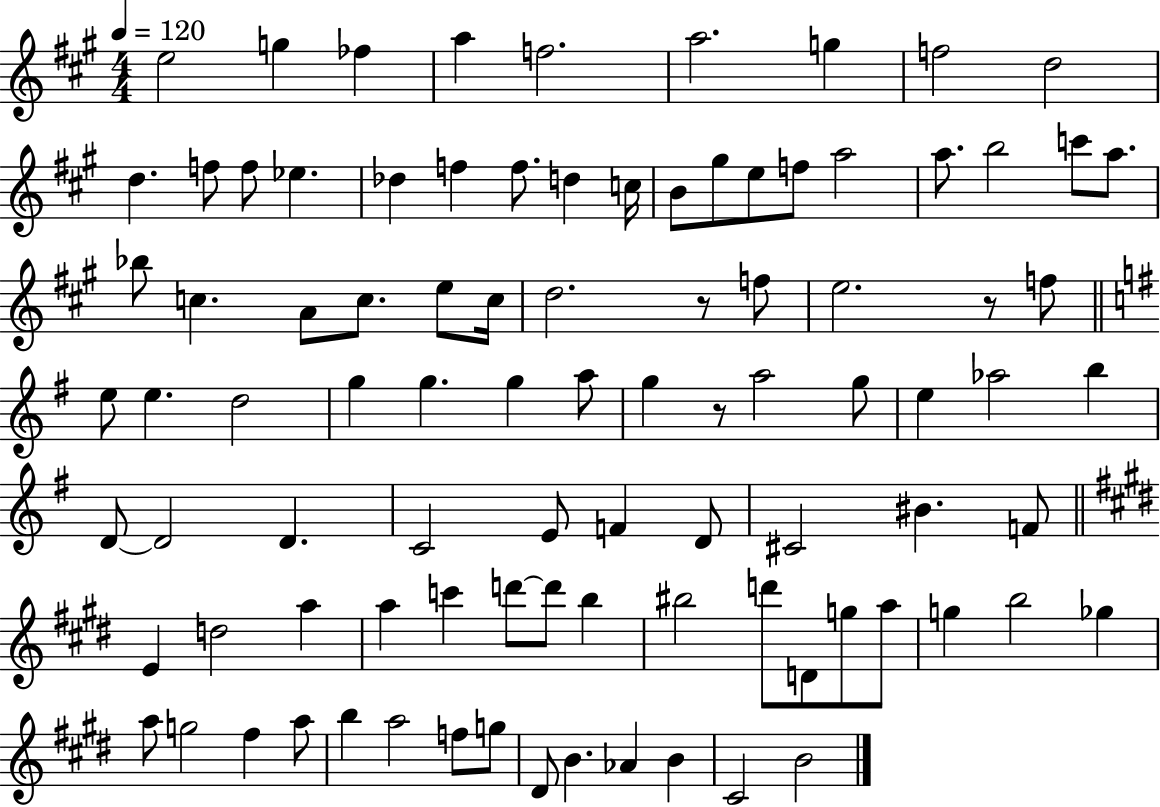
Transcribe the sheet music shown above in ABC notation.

X:1
T:
M:4/4
L:1/8
Q:1/4=120
K:A
e4 =g2 _f2 | a2 =f6 | a6 =g2 | =f4 d4 |
d3 =f =f _e3 | _d2 =f2 =f3/2 =d2 =c/2 | B g e =f a4 | a3/2 b4 =c' a3/2 |
_b =c3 A =c3/2 e =c/2 | d6 z =f | e6 z =f ||
K:Em
e e3 d4 | g2 g3 g2 a | g2 z a4 g | e2 _a4 b2 |
D- D4 D3 | C4 E =F2 D | ^C4 ^B3 =F ||
K:E
E2 =d4 a2 | a2 =c'2 =d'- =d' b2 | ^b4 =d' =D =g a | =g2 b4 _g2 |
a =g4 f2 a | b2 a4 =f =g | D B3 _A2 B2 | C4 B4 |]